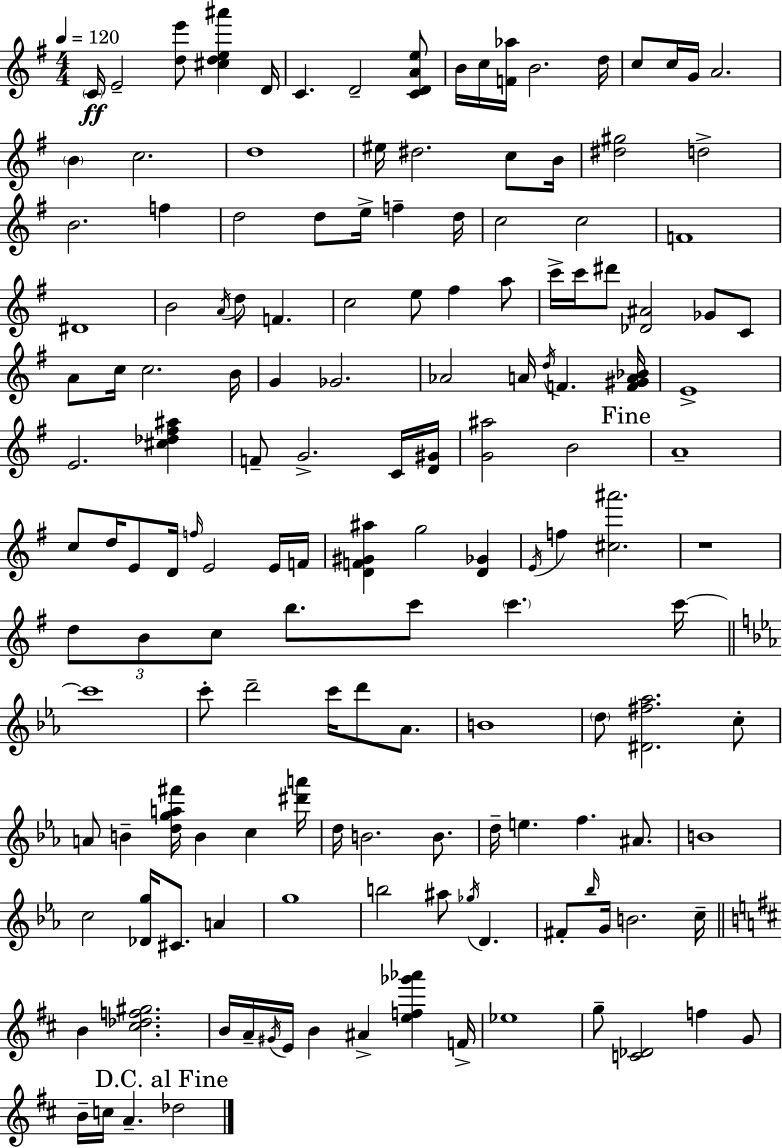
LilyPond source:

{
  \clef treble
  \numericTimeSignature
  \time 4/4
  \key g \major
  \tempo 4 = 120
  \parenthesize c'16\ff e'2-- <d'' e'''>8 <cis'' d'' e'' ais'''>4 d'16 | c'4. d'2-- <c' d' a' e''>8 | b'16 c''16 <f' aes''>16 b'2. d''16 | c''8 c''16 g'16 a'2. | \break \parenthesize b'4 c''2. | d''1 | eis''16 dis''2. c''8 b'16 | <dis'' gis''>2 d''2-> | \break b'2. f''4 | d''2 d''8 e''16-> f''4-- d''16 | c''2 c''2 | f'1 | \break dis'1 | b'2 \acciaccatura { a'16 } d''8 f'4. | c''2 e''8 fis''4 a''8 | c'''16-> c'''16 dis'''8 <des' ais'>2 ges'8 c'8 | \break a'8 c''16 c''2. b'16 | g'4 ges'2. | aes'2 a'16 \acciaccatura { d''16 } f'4. <f' gis' a' bes'>16 | e'1-> | \break e'2. <cis'' des'' fis'' ais''>4 | f'8-- g'2.-> c'16 <d' gis'>16 | <g' ais''>2 b'2 | \once \override Score.RehearsalMark.break-visibility = #begin-of-line-invisible \once \override Score.RehearsalMark.self-alignment-X = #RIGHT \mark "Fine" a'1-- | \break c''8 d''16 e'8 d'16 \grace { f''16 } e'2 e'16 f'16 | <d' f' gis' ais''>4 g''2 <d' ges'>4 | \acciaccatura { e'16 } f''4 <cis'' ais'''>2. | r1 | \break \tuplet 3/2 { d''8 b'8 c''8 } b''8. c'''8 \parenthesize c'''4. c'''16~ | \bar "||" \break \key ees \major c'''1 | c'''8-. d'''2-- c'''16 d'''8 aes'8. | b'1 | \parenthesize d''8 <dis' fis'' aes''>2. c''8-. | \break a'8 b'4-- <d'' g'' a'' fis'''>16 b'4 c''4 <dis''' a'''>16 | d''16 b'2. b'8. | d''16-- e''4. f''4. ais'8. | b'1 | \break c''2 <des' g''>16 cis'8. a'4 | g''1 | b''2 ais''8 \acciaccatura { ges''16 } d'4. | fis'8-. \grace { bes''16 } g'16 b'2. c''16-- | \break \bar "||" \break \key d \major b'4 <cis'' des'' f'' gis''>2. | b'16 a'16-- \acciaccatura { gis'16 } e'16 b'4 ais'4-> <e'' f'' ges''' aes'''>4 f'16-> | ees''1 | g''8-- <c' des'>2 f''4 g'8 | \break b'16-- c''16 a'4.-- des''2 | \once \override Score.RehearsalMark.break-visibility = #begin-of-line-invisible \once \override Score.RehearsalMark.self-alignment-X = #RIGHT \mark "D.C. al Fine" \bar "|."
}